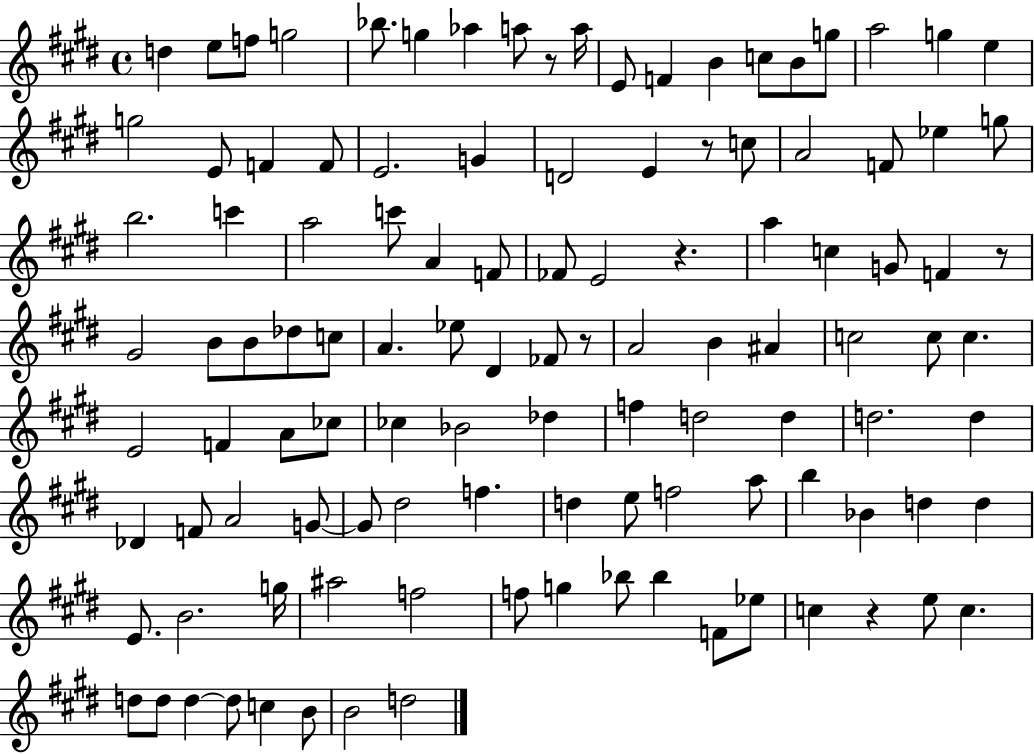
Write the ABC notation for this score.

X:1
T:
M:C
L:1/8
K:E
=d2 e =f =g4 | _b3/2 =g2 _a2 =a z =a/2 | E =F2 B2 =c B =g | a4 =g2 e2 |
=g4 E =F2 =F | E6 =G2 | =D4 E2 z =c | A4 =F _e2 =g |
b6 =c'2 | a4 =c' A2 =F | _F E4 z3 | a2 =c2 =G =F2 z |
G4 B B _d =c | A3 _e D2 _F z | A4 B2 ^A2 | =c4 =c =c3 |
E4 =F2 A _c | _c2 _B4 _d2 | =f2 =d4 =d2 | =d6 =d2 |
_D2 =F A4 =G- | =G d4 =f3 | =d2 e =f4 a | b2 _B2 =d2 =d2 |
E3/2 B6 =g/2 | ^a4 =f4 | =f =g2 _b _b2 =F _e | =c2 z2 e =c3 |
=d =d =d2- =d =c2 B | B4 =d4 |]